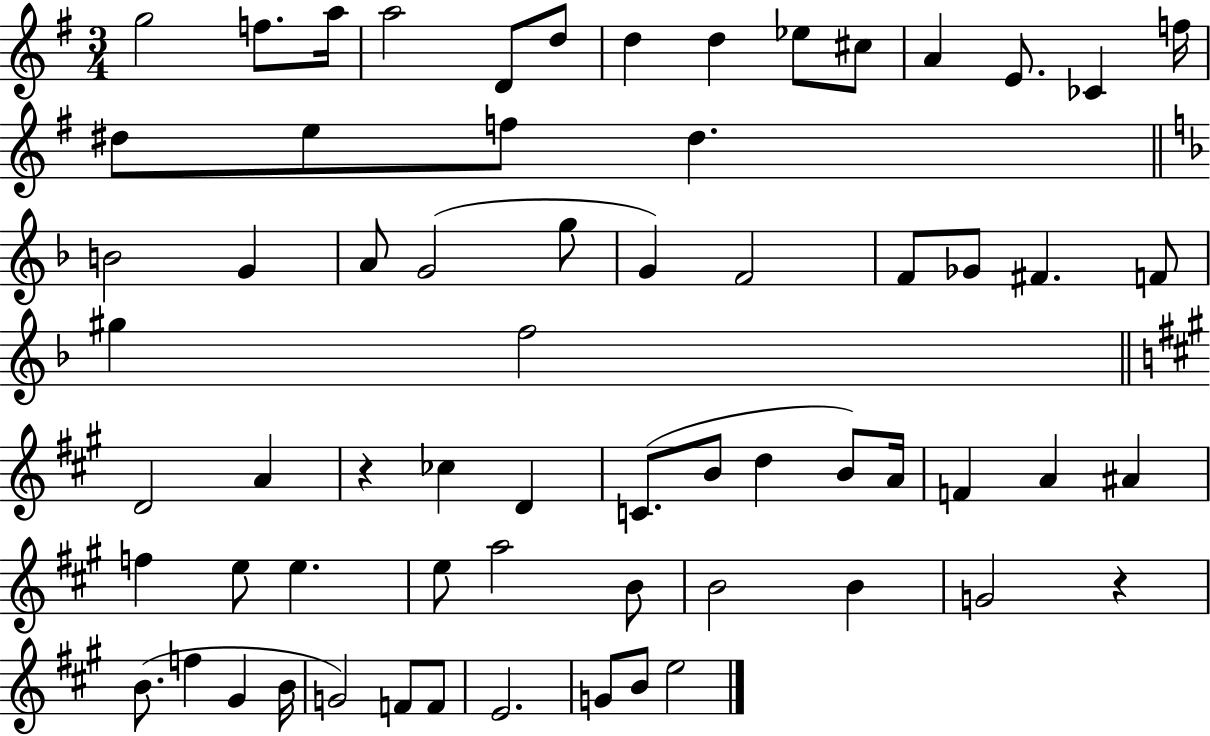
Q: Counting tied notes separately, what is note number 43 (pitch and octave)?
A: A#4